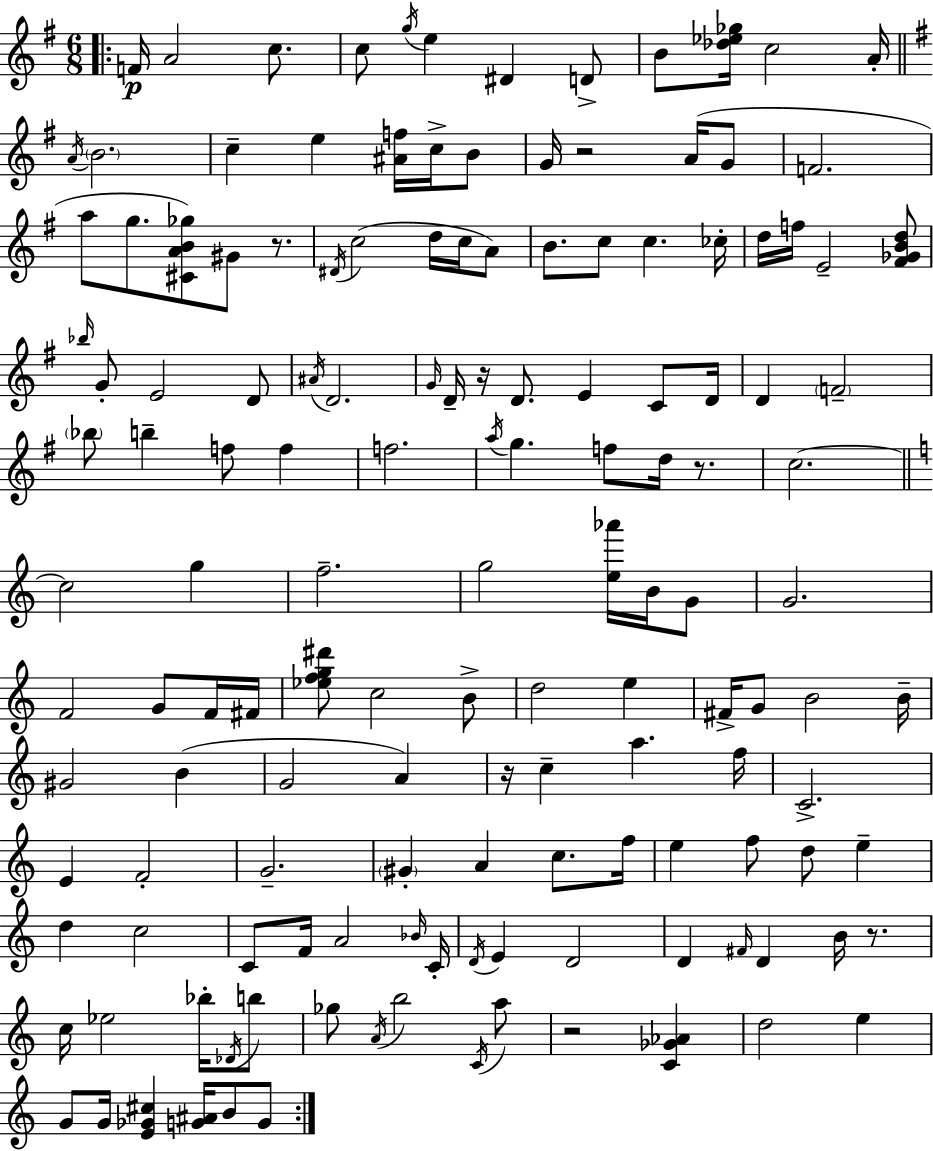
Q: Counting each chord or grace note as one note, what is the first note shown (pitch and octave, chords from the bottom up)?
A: F4